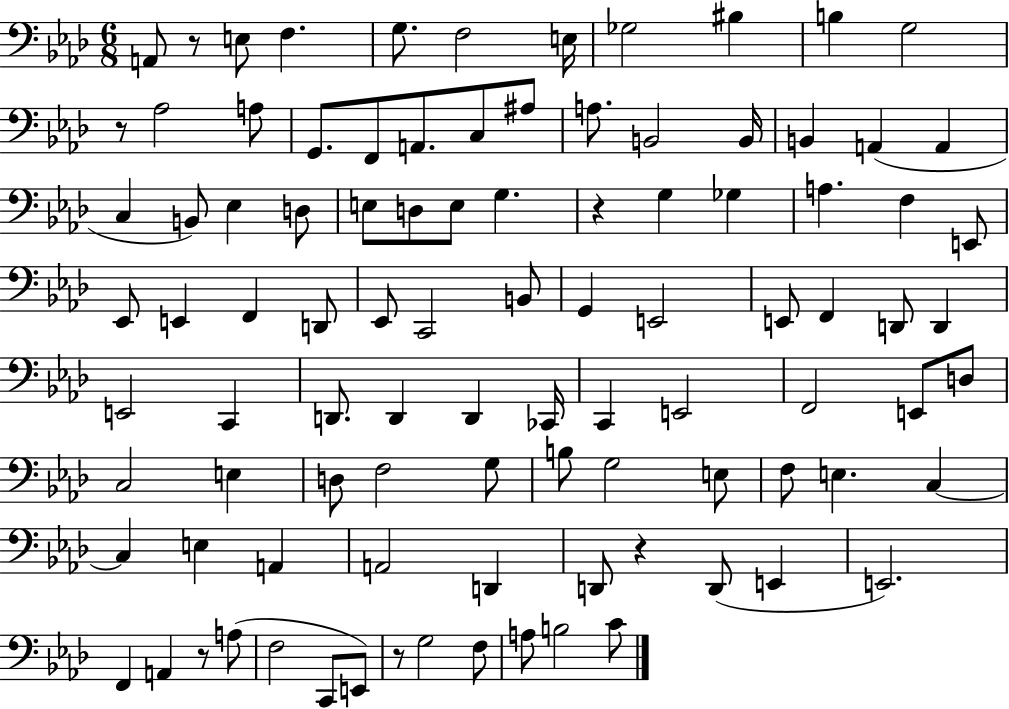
{
  \clef bass
  \numericTimeSignature
  \time 6/8
  \key aes \major
  a,8 r8 e8 f4. | g8. f2 e16 | ges2 bis4 | b4 g2 | \break r8 aes2 a8 | g,8. f,8 a,8. c8 ais8 | a8. b,2 b,16 | b,4 a,4( a,4 | \break c4 b,8) ees4 d8 | e8 d8 e8 g4. | r4 g4 ges4 | a4. f4 e,8 | \break ees,8 e,4 f,4 d,8 | ees,8 c,2 b,8 | g,4 e,2 | e,8 f,4 d,8 d,4 | \break e,2 c,4 | d,8. d,4 d,4 ces,16 | c,4 e,2 | f,2 e,8 d8 | \break c2 e4 | d8 f2 g8 | b8 g2 e8 | f8 e4. c4~ | \break c4 e4 a,4 | a,2 d,4 | d,8 r4 d,8( e,4 | e,2.) | \break f,4 a,4 r8 a8( | f2 c,8 e,8) | r8 g2 f8 | a8 b2 c'8 | \break \bar "|."
}